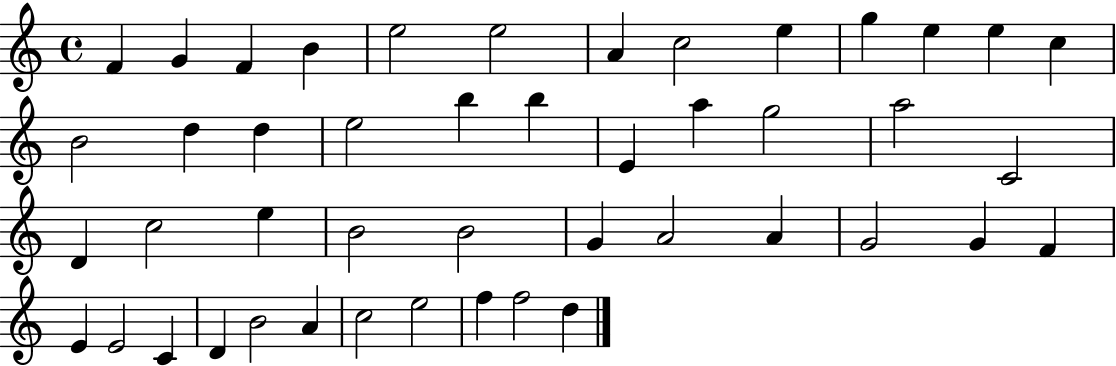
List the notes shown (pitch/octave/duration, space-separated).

F4/q G4/q F4/q B4/q E5/h E5/h A4/q C5/h E5/q G5/q E5/q E5/q C5/q B4/h D5/q D5/q E5/h B5/q B5/q E4/q A5/q G5/h A5/h C4/h D4/q C5/h E5/q B4/h B4/h G4/q A4/h A4/q G4/h G4/q F4/q E4/q E4/h C4/q D4/q B4/h A4/q C5/h E5/h F5/q F5/h D5/q